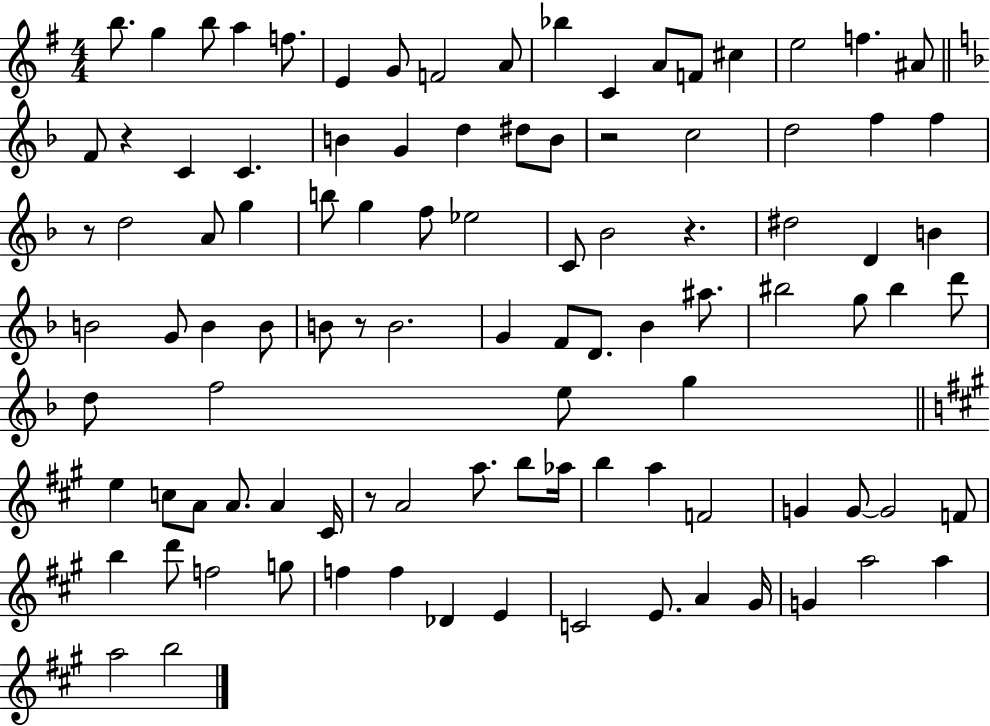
{
  \clef treble
  \numericTimeSignature
  \time 4/4
  \key g \major
  b''8. g''4 b''8 a''4 f''8. | e'4 g'8 f'2 a'8 | bes''4 c'4 a'8 f'8 cis''4 | e''2 f''4. ais'8 | \break \bar "||" \break \key f \major f'8 r4 c'4 c'4. | b'4 g'4 d''4 dis''8 b'8 | r2 c''2 | d''2 f''4 f''4 | \break r8 d''2 a'8 g''4 | b''8 g''4 f''8 ees''2 | c'8 bes'2 r4. | dis''2 d'4 b'4 | \break b'2 g'8 b'4 b'8 | b'8 r8 b'2. | g'4 f'8 d'8. bes'4 ais''8. | bis''2 g''8 bis''4 d'''8 | \break d''8 f''2 e''8 g''4 | \bar "||" \break \key a \major e''4 c''8 a'8 a'8. a'4 cis'16 | r8 a'2 a''8. b''8 aes''16 | b''4 a''4 f'2 | g'4 g'8~ g'2 f'8 | \break b''4 d'''8 f''2 g''8 | f''4 f''4 des'4 e'4 | c'2 e'8. a'4 gis'16 | g'4 a''2 a''4 | \break a''2 b''2 | \bar "|."
}